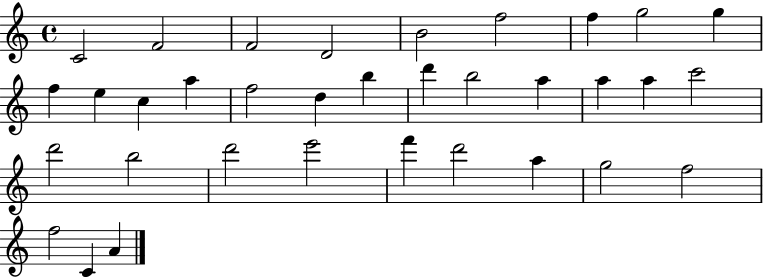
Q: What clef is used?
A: treble